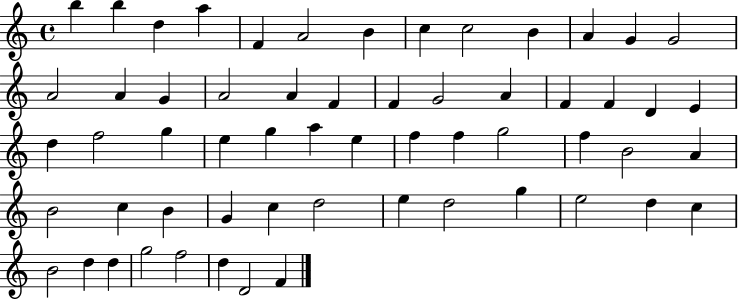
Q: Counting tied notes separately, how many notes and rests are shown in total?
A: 59